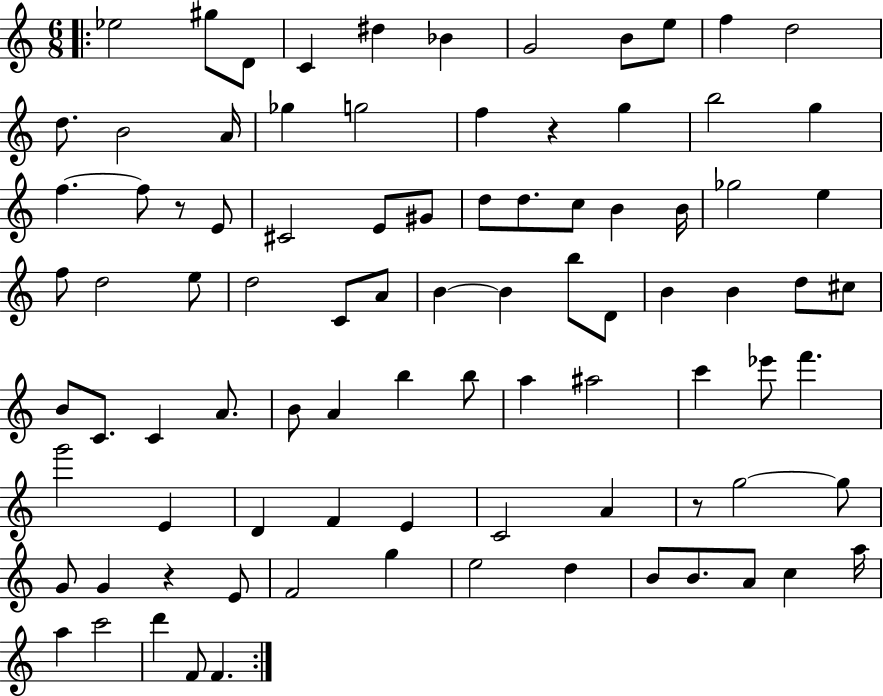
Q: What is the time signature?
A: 6/8